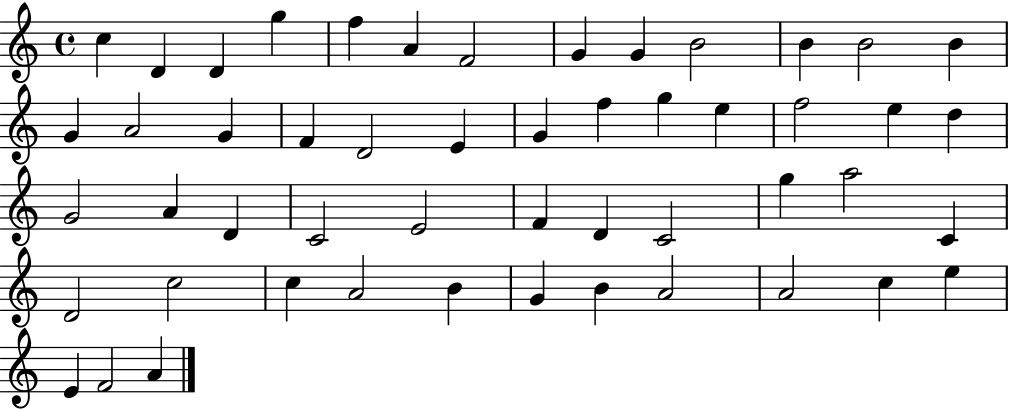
X:1
T:
M:C
L:1/8
K:C
c2 D2 D2 g2 | f2 A2 F4 | G2 G2 B4 | B2 B4 B2 |
G2 A4 G2 | F2 D4 E2 | G2 f2 g2 e2 | f4 e2 d2 |
G4 A2 D2 | C4 E4 | F2 D2 C4 | g2 a4 C2 |
D4 c4 | c2 A4 B2 | G2 B2 A4 | A4 c2 e2 |
E2 F4 A2 |]